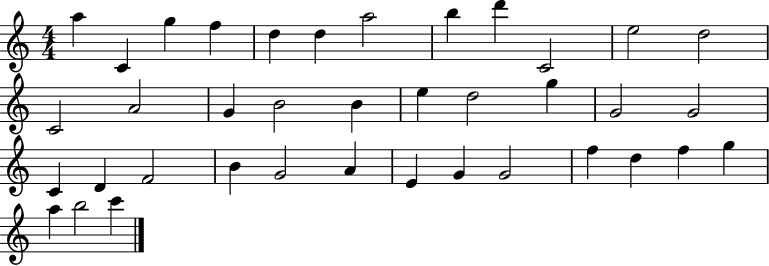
A5/q C4/q G5/q F5/q D5/q D5/q A5/h B5/q D6/q C4/h E5/h D5/h C4/h A4/h G4/q B4/h B4/q E5/q D5/h G5/q G4/h G4/h C4/q D4/q F4/h B4/q G4/h A4/q E4/q G4/q G4/h F5/q D5/q F5/q G5/q A5/q B5/h C6/q